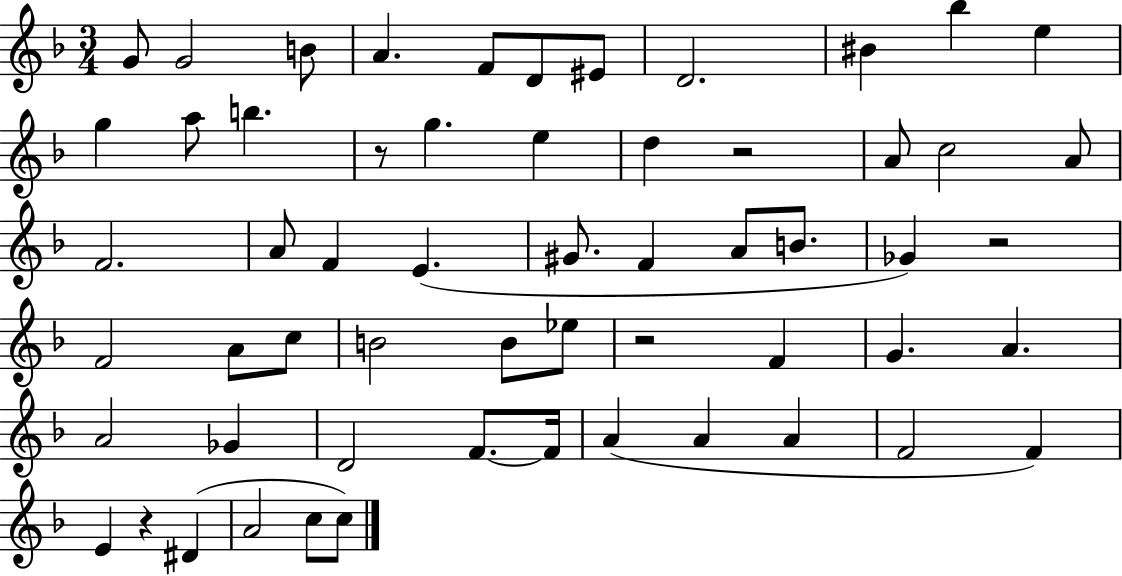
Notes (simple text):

G4/e G4/h B4/e A4/q. F4/e D4/e E#4/e D4/h. B#4/q Bb5/q E5/q G5/q A5/e B5/q. R/e G5/q. E5/q D5/q R/h A4/e C5/h A4/e F4/h. A4/e F4/q E4/q. G#4/e. F4/q A4/e B4/e. Gb4/q R/h F4/h A4/e C5/e B4/h B4/e Eb5/e R/h F4/q G4/q. A4/q. A4/h Gb4/q D4/h F4/e. F4/s A4/q A4/q A4/q F4/h F4/q E4/q R/q D#4/q A4/h C5/e C5/e